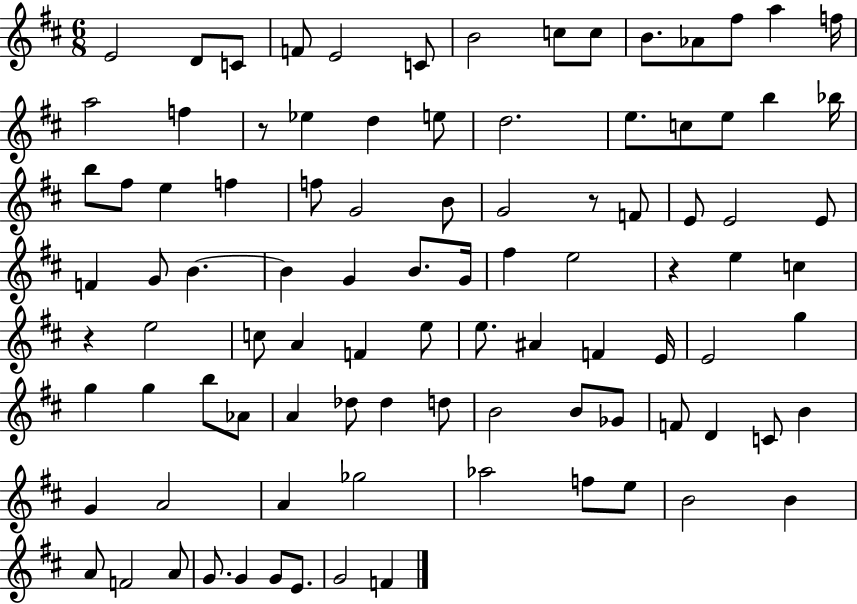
{
  \clef treble
  \numericTimeSignature
  \time 6/8
  \key d \major
  e'2 d'8 c'8 | f'8 e'2 c'8 | b'2 c''8 c''8 | b'8. aes'8 fis''8 a''4 f''16 | \break a''2 f''4 | r8 ees''4 d''4 e''8 | d''2. | e''8. c''8 e''8 b''4 bes''16 | \break b''8 fis''8 e''4 f''4 | f''8 g'2 b'8 | g'2 r8 f'8 | e'8 e'2 e'8 | \break f'4 g'8 b'4.~ | b'4 g'4 b'8. g'16 | fis''4 e''2 | r4 e''4 c''4 | \break r4 e''2 | c''8 a'4 f'4 e''8 | e''8. ais'4 f'4 e'16 | e'2 g''4 | \break g''4 g''4 b''8 aes'8 | a'4 des''8 des''4 d''8 | b'2 b'8 ges'8 | f'8 d'4 c'8 b'4 | \break g'4 a'2 | a'4 ges''2 | aes''2 f''8 e''8 | b'2 b'4 | \break a'8 f'2 a'8 | g'8. g'4 g'8 e'8. | g'2 f'4 | \bar "|."
}